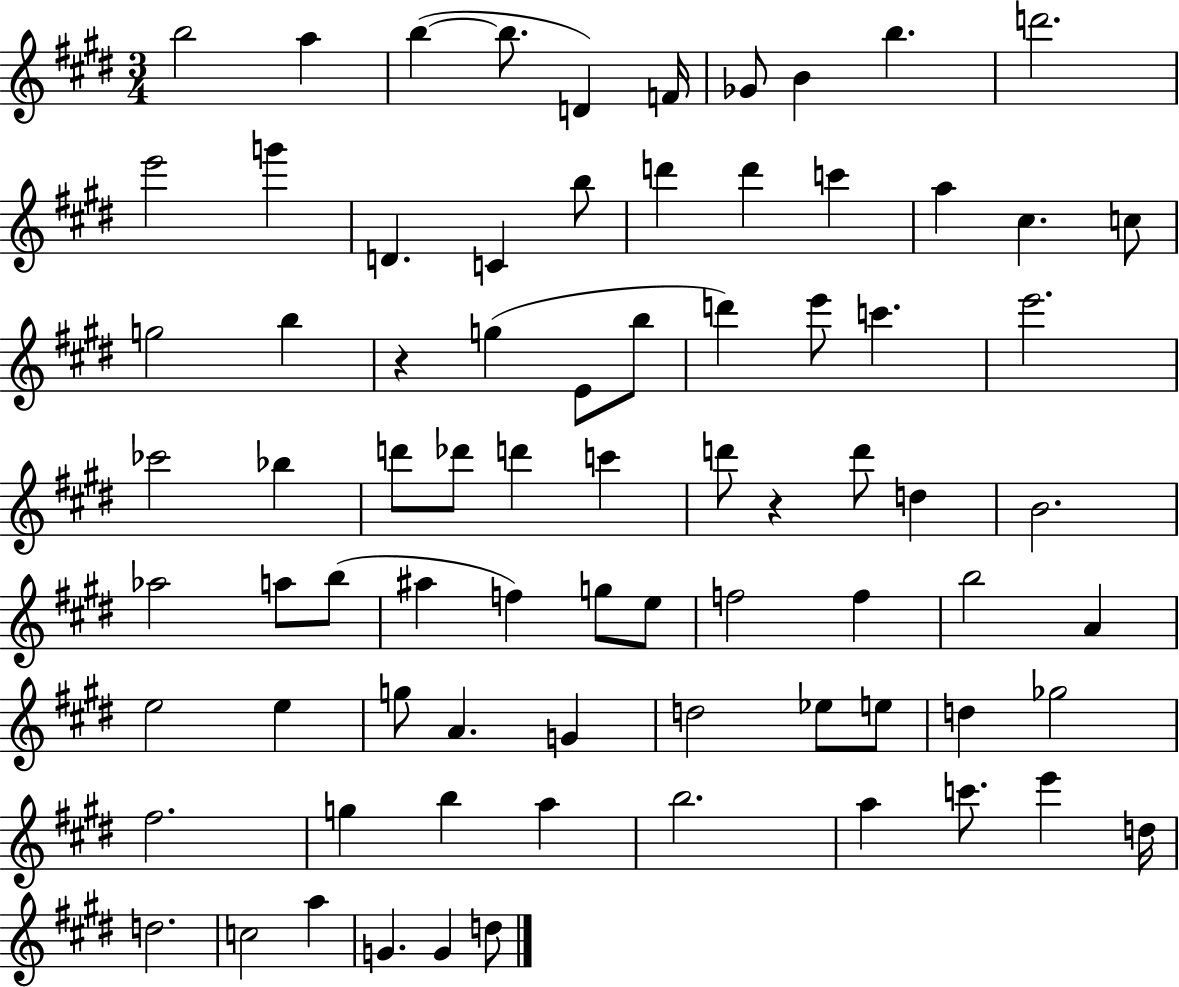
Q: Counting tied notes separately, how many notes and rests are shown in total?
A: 78